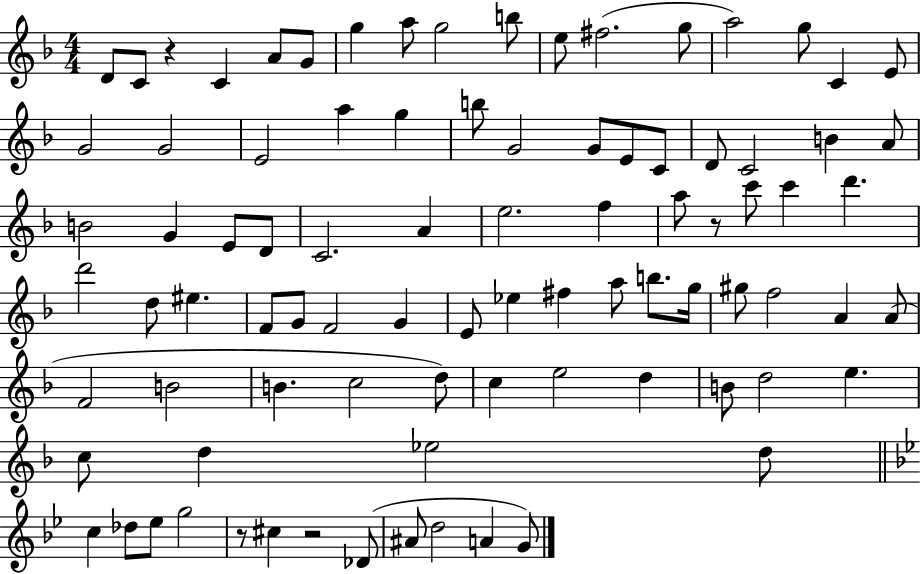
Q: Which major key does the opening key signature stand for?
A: F major